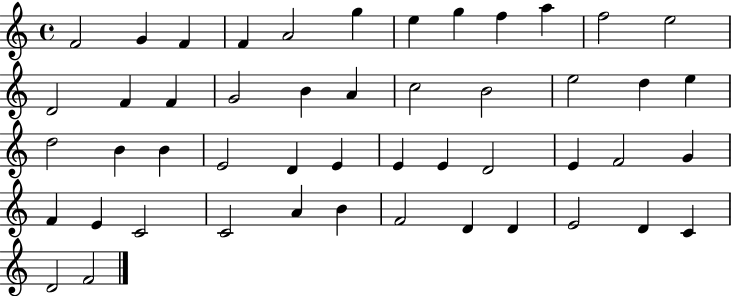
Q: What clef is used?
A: treble